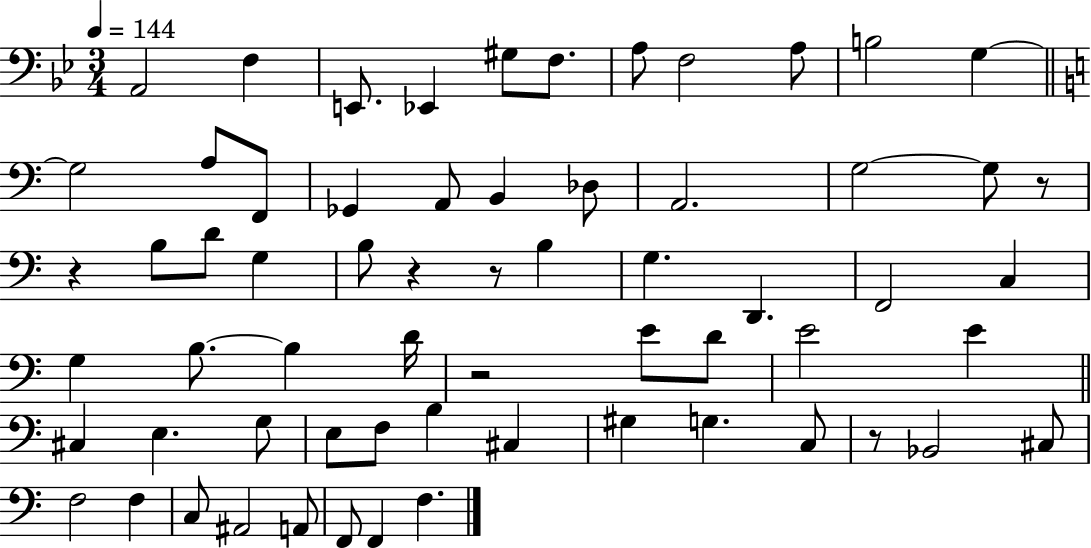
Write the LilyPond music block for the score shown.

{
  \clef bass
  \numericTimeSignature
  \time 3/4
  \key bes \major
  \tempo 4 = 144
  a,2 f4 | e,8. ees,4 gis8 f8. | a8 f2 a8 | b2 g4~ | \break \bar "||" \break \key a \minor g2 a8 f,8 | ges,4 a,8 b,4 des8 | a,2. | g2~ g8 r8 | \break r4 b8 d'8 g4 | b8 r4 r8 b4 | g4. d,4. | f,2 c4 | \break g4 b8.~ b4 d'16 | r2 e'8 d'8 | e'2 e'4 | \bar "||" \break \key c \major cis4 e4. g8 | e8 f8 b4 cis4 | gis4 g4. c8 | r8 bes,2 cis8 | \break f2 f4 | c8 ais,2 a,8 | f,8 f,4 f4. | \bar "|."
}